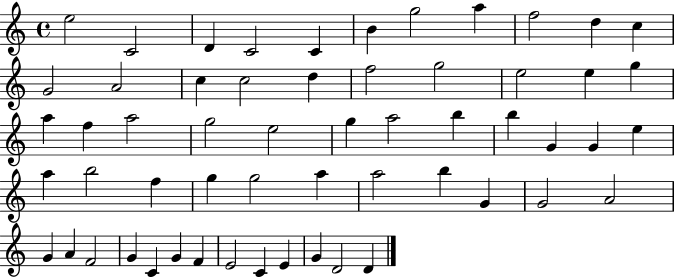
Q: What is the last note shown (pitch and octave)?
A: D4